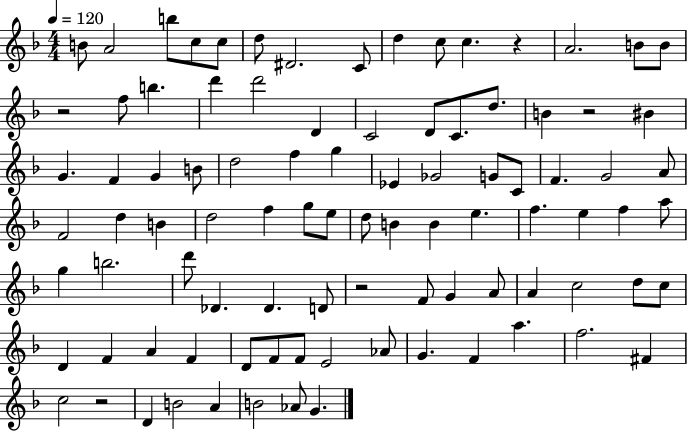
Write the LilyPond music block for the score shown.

{
  \clef treble
  \numericTimeSignature
  \time 4/4
  \key f \major
  \tempo 4 = 120
  b'8 a'2 b''8 c''8 c''8 | d''8 dis'2. c'8 | d''4 c''8 c''4. r4 | a'2. b'8 b'8 | \break r2 f''8 b''4. | d'''4 d'''2 d'4 | c'2 d'8 c'8. d''8. | b'4 r2 bis'4 | \break g'4. f'4 g'4 b'8 | d''2 f''4 g''4 | ees'4 ges'2 g'8 c'8 | f'4. g'2 a'8 | \break f'2 d''4 b'4 | d''2 f''4 g''8 e''8 | d''8 b'4 b'4 e''4. | f''4. e''4 f''4 a''8 | \break g''4 b''2. | d'''8 des'4. des'4. d'8 | r2 f'8 g'4 a'8 | a'4 c''2 d''8 c''8 | \break d'4 f'4 a'4 f'4 | d'8 f'8 f'8 e'2 aes'8 | g'4. f'4 a''4. | f''2. fis'4 | \break c''2 r2 | d'4 b'2 a'4 | b'2 aes'8 g'4. | \bar "|."
}